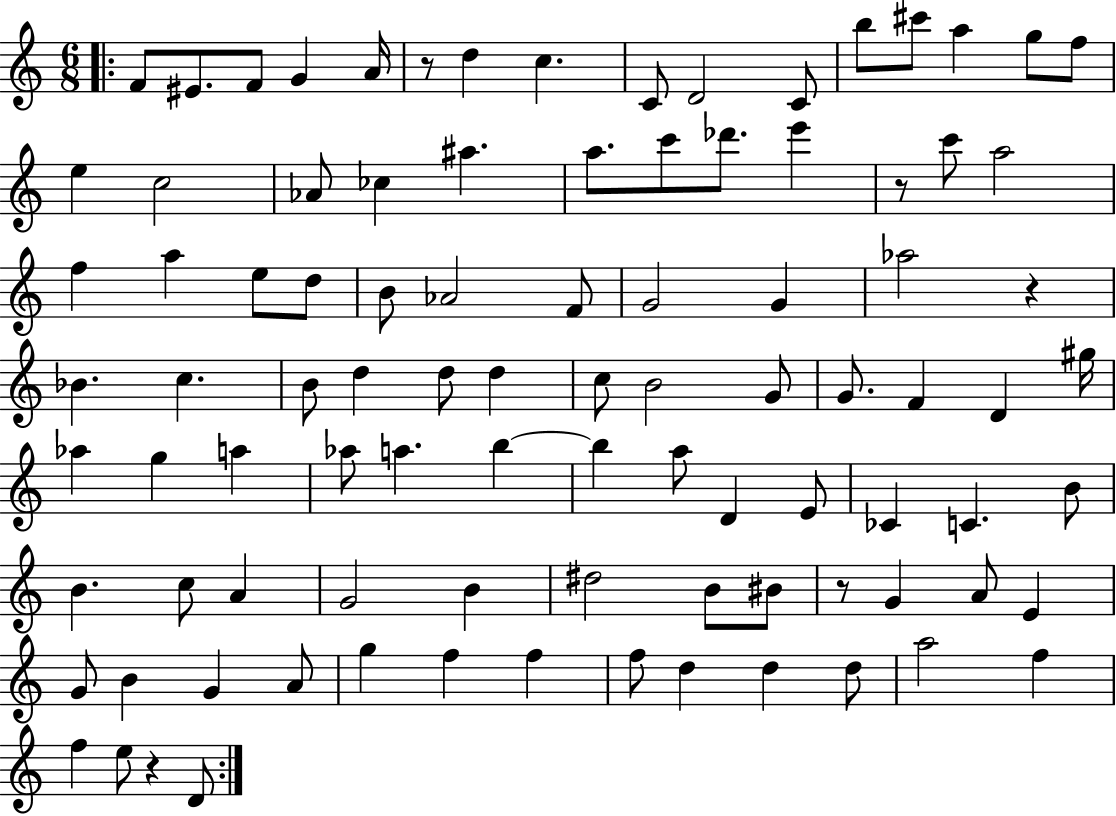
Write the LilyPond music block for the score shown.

{
  \clef treble
  \numericTimeSignature
  \time 6/8
  \key c \major
  \repeat volta 2 { \bar ".|:" f'8 eis'8. f'8 g'4 a'16 | r8 d''4 c''4. | c'8 d'2 c'8 | b''8 cis'''8 a''4 g''8 f''8 | \break e''4 c''2 | aes'8 ces''4 ais''4. | a''8. c'''8 des'''8. e'''4 | r8 c'''8 a''2 | \break f''4 a''4 e''8 d''8 | b'8 aes'2 f'8 | g'2 g'4 | aes''2 r4 | \break bes'4. c''4. | b'8 d''4 d''8 d''4 | c''8 b'2 g'8 | g'8. f'4 d'4 gis''16 | \break aes''4 g''4 a''4 | aes''8 a''4. b''4~ | b''4 a''8 d'4 e'8 | ces'4 c'4. b'8 | \break b'4. c''8 a'4 | g'2 b'4 | dis''2 b'8 bis'8 | r8 g'4 a'8 e'4 | \break g'8 b'4 g'4 a'8 | g''4 f''4 f''4 | f''8 d''4 d''4 d''8 | a''2 f''4 | \break f''4 e''8 r4 d'8 | }
}